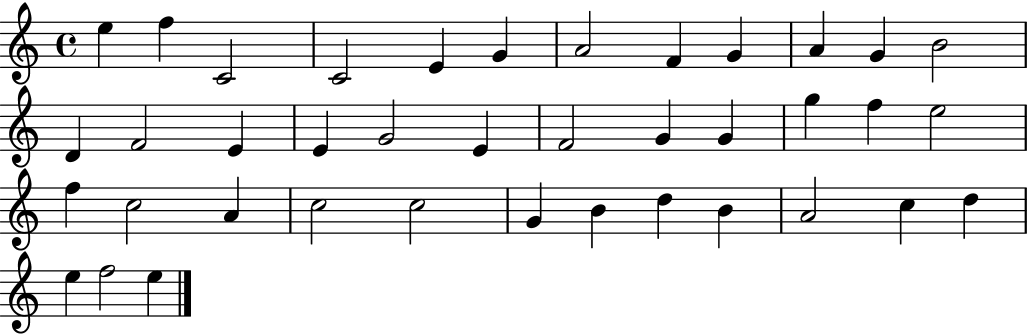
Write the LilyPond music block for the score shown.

{
  \clef treble
  \time 4/4
  \defaultTimeSignature
  \key c \major
  e''4 f''4 c'2 | c'2 e'4 g'4 | a'2 f'4 g'4 | a'4 g'4 b'2 | \break d'4 f'2 e'4 | e'4 g'2 e'4 | f'2 g'4 g'4 | g''4 f''4 e''2 | \break f''4 c''2 a'4 | c''2 c''2 | g'4 b'4 d''4 b'4 | a'2 c''4 d''4 | \break e''4 f''2 e''4 | \bar "|."
}